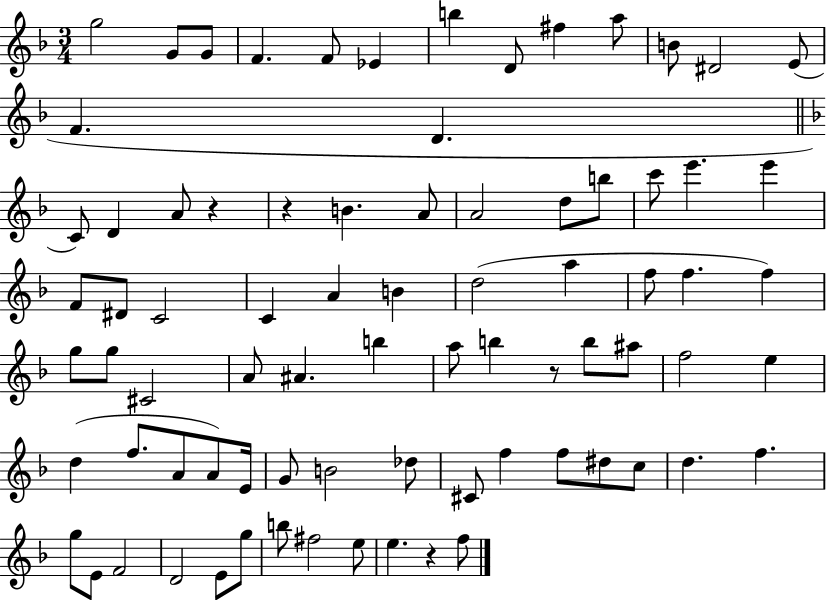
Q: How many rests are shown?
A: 4